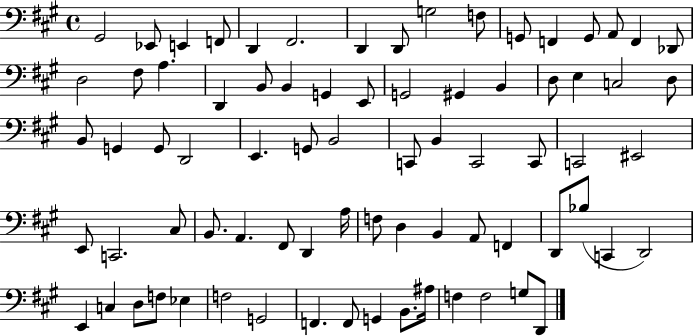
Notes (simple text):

G#2/h Eb2/e E2/q F2/e D2/q F#2/h. D2/q D2/e G3/h F3/e G2/e F2/q G2/e A2/e F2/q Db2/e D3/h F#3/e A3/q. D2/q B2/e B2/q G2/q E2/e G2/h G#2/q B2/q D3/e E3/q C3/h D3/e B2/e G2/q G2/e D2/h E2/q. G2/e B2/h C2/e B2/q C2/h C2/e C2/h E#2/h E2/e C2/h. C#3/e B2/e. A2/q. F#2/e D2/q A3/s F3/e D3/q B2/q A2/e F2/q D2/e Bb3/e C2/q D2/h E2/q C3/q D3/e F3/e Eb3/q F3/h G2/h F2/q. F2/e G2/q B2/e. A#3/s F3/q F3/h G3/e D2/e